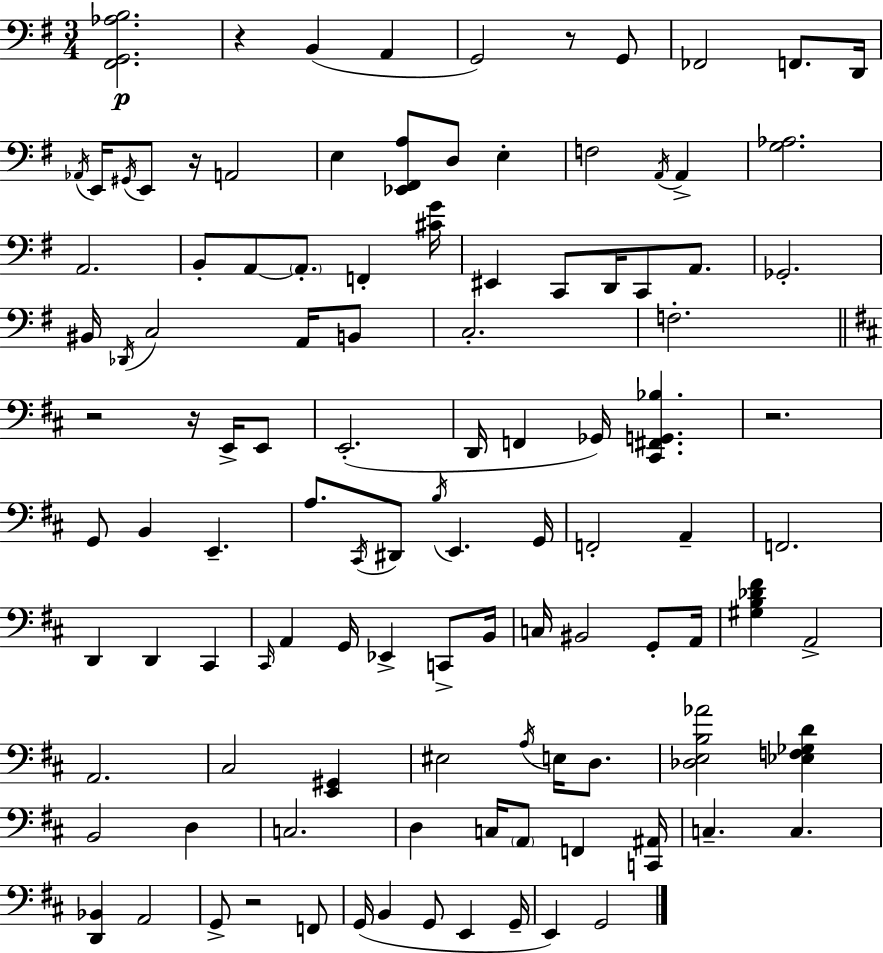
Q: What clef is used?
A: bass